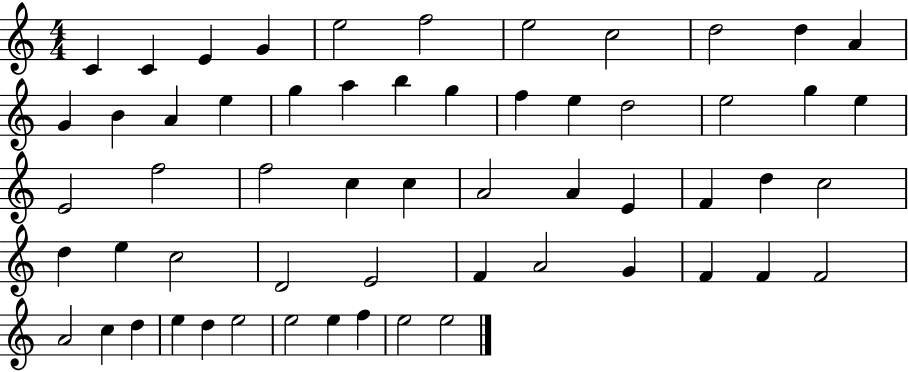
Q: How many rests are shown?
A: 0